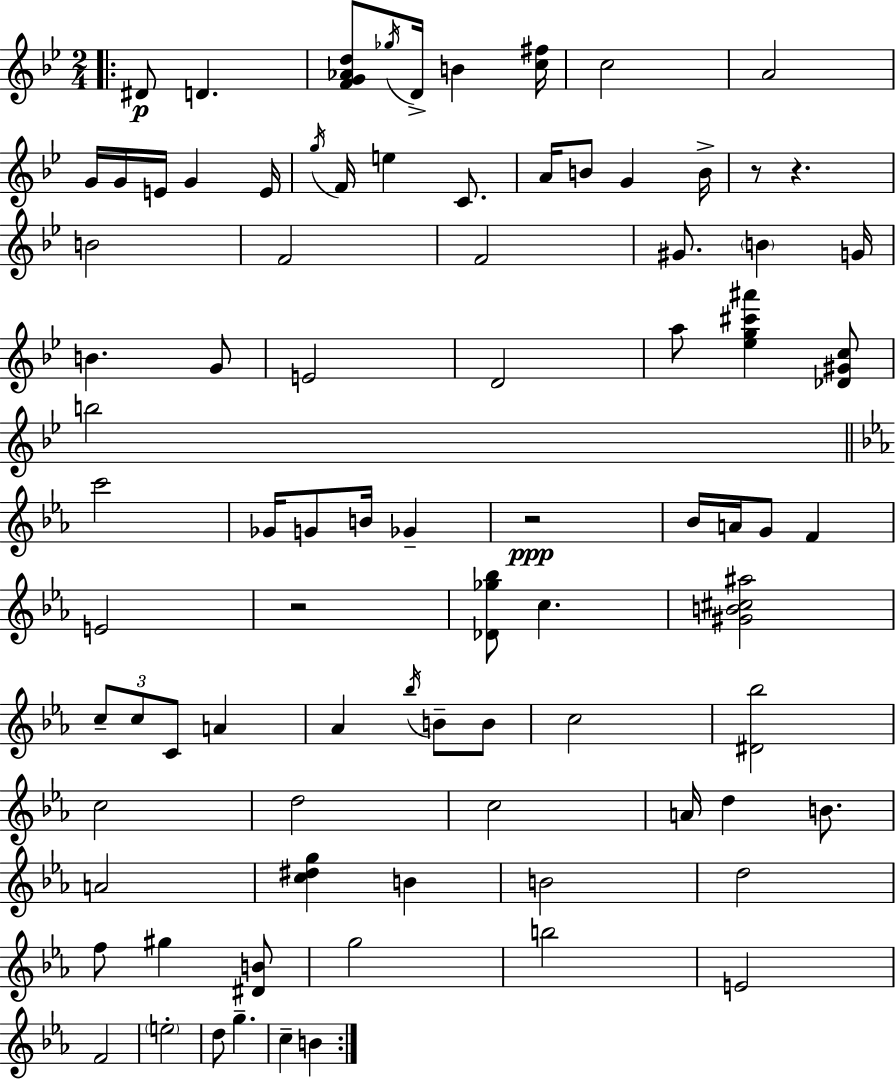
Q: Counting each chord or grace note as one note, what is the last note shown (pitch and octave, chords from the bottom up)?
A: B4